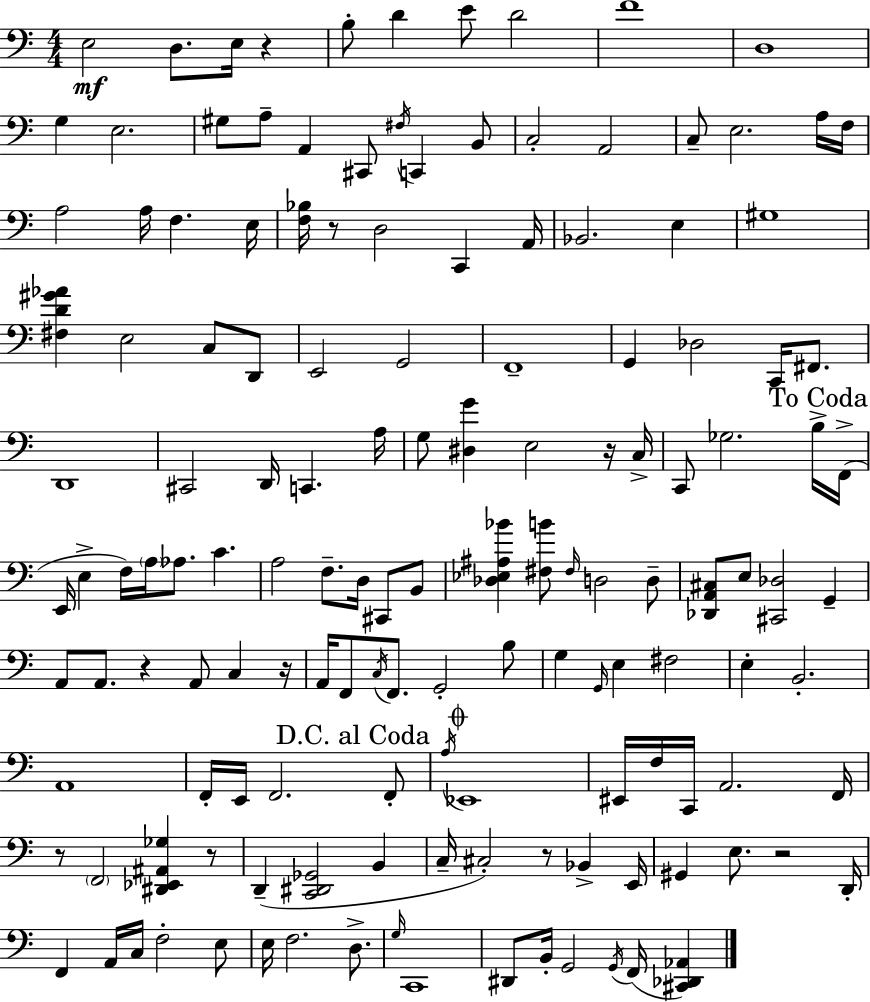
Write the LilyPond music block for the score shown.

{
  \clef bass
  \numericTimeSignature
  \time 4/4
  \key a \minor
  e2\mf d8. e16 r4 | b8-. d'4 e'8 d'2 | f'1 | d1 | \break g4 e2. | gis8 a8-- a,4 cis,8 \acciaccatura { fis16 } c,4 b,8 | c2-. a,2 | c8-- e2. a16 f16 | \break a2 a16 f4. e16 | <f bes>16 r8 d2 c,4 a,16 | bes,2. e4 | gis1 | \break <fis d' gis' aes'>4 e2 c8 d,8 | e,2 g,2 | f,1-- | g,4 des2 c,16 fis,8. | \break d,1 | cis,2 d,16 c,4. a16 | g8 <dis g'>4 e2 r16 c16-> | c,8 ges2. b16-> f,16->( | \break \once \override Score.RehearsalMark.break-visibility = #begin-of-line-invisible \once \override Score.RehearsalMark.self-alignment-X = #RIGHT \mark "To Coda" e,16 e4-> f16) \parenthesize a16 aes8. c'4. | a2 f8.-- d16 cis,8 b,8 | <des ees ais bes'>4 <fis b'>8 \grace { fis16 } d2 d8-- | <des, a, cis>8 e8 <cis, des>2 g,4-- | \break a,8 a,8. r4 a,8 c4 r16 | a,16 f,8 \acciaccatura { c16 } f,8. g,2-. b8 | g4 \grace { g,16 } e4 fis2 | e4-. b,2.-. | \break a,1 | f,16-. e,16 f,2. f,8-. | \once \override Score.RehearsalMark.break-visibility = #begin-of-line-invisible \once \override Score.RehearsalMark.self-alignment-X = #RIGHT \mark "D.C. al Coda" \acciaccatura { a16 } <>^\markup { \musicglyph "scripts.coda" } ees,1 | eis,16 f16 c,16 a,2. f,16 | \break r8 \parenthesize f,2 <dis, ees, ais, ges>4 r8 | d,4--( <c, dis, ges,>2 b,4 | c16-- cis2-.) r8 bes,4-> e,16 | gis,4 e8. r2 d,16-. | \break f,4 a,16 c16 f2-. e8 | e16 f2. d8.-> | \grace { g16 } c,1 | dis,8 b,16-. g,2 \acciaccatura { g,16 }( f,16 <cis, des, aes,>4) | \break \bar "|."
}